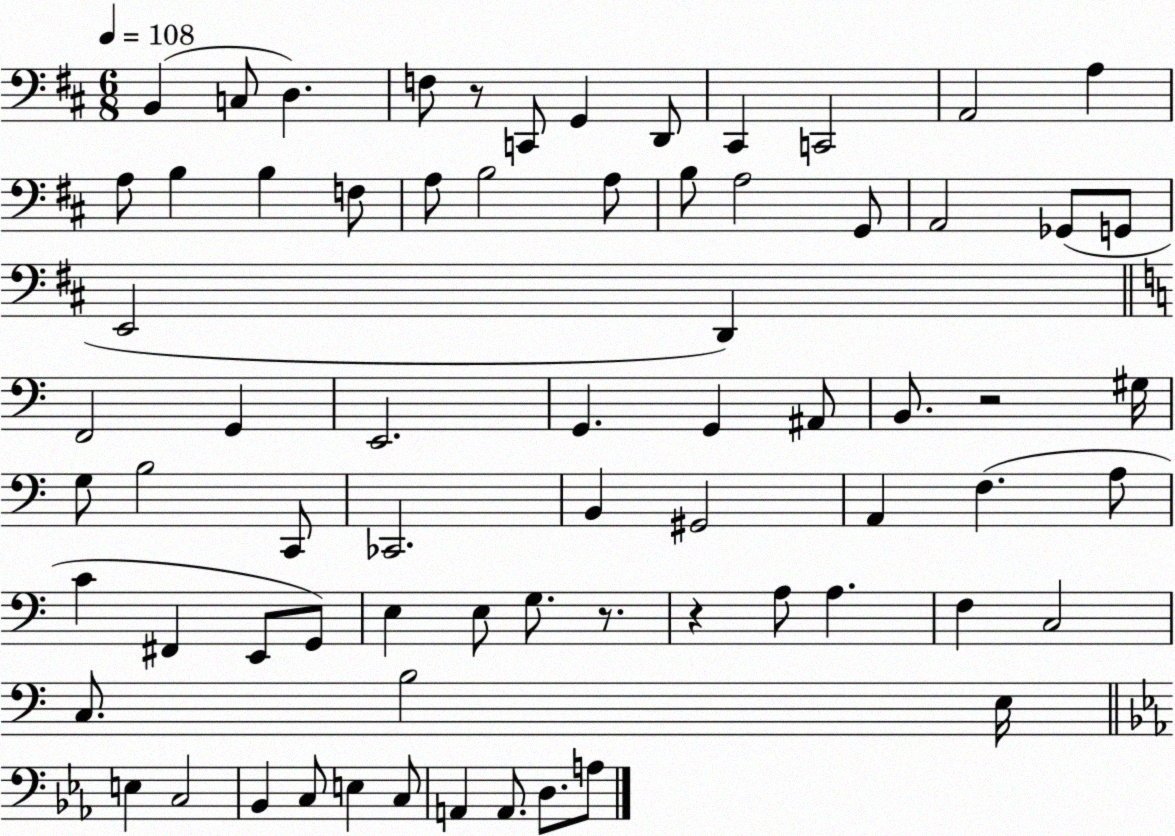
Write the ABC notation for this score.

X:1
T:
M:6/8
L:1/8
Q:1/4=108
K:D clef=bass
(B,,2 =C, D,3) | =F, z =C,, G,,2 D,, | C,,2 =C,,4 | A,,4 A,2 |
A, B,2 B,2 =F, | A, B,4 A, | B, A,4 G,, | A,,4 (_G,, =G,, |
E,,4 D,,2) ||
K:C clef=bass
F,,4 G,,2 | E,,6 | G,,3 G,,2 ^A,, | B,,3/2 z4 ^G,/2 |
G, B,4 C,, | _C,,6 | B,,2 ^G,,4 | A,,2 (F,3 A, |
C2 ^F,,2 E,, G,,) | E,2 E, G,3/2 z3/2 | z2 A, A,3 | F,2 C,4 |
C,3/2 B,4 E,/2 ||
K:Cm clef=bass
=E,2 C,4 | B,,2 C, =E,2 C, | =A,,2 =A,,3/2 D,3/2 =A, |]